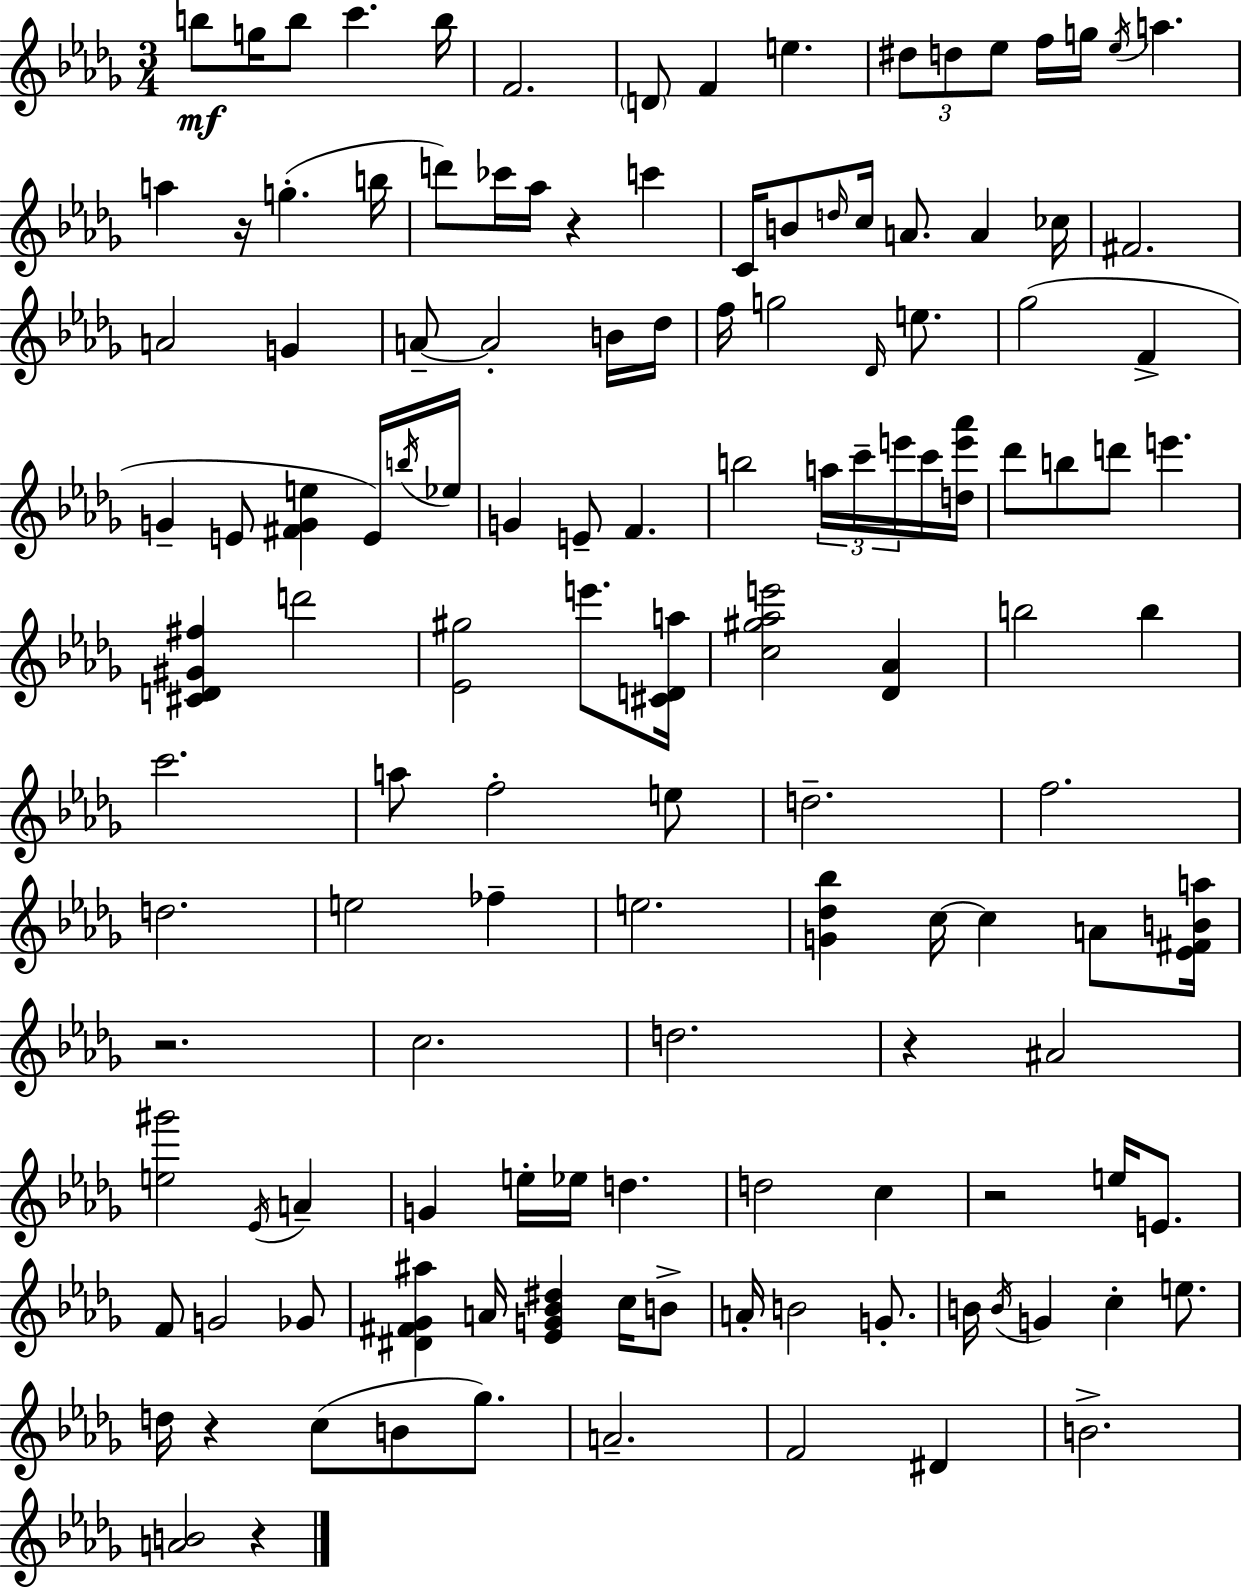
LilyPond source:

{
  \clef treble
  \numericTimeSignature
  \time 3/4
  \key bes \minor
  b''8\mf g''16 b''8 c'''4. b''16 | f'2. | \parenthesize d'8 f'4 e''4. | \tuplet 3/2 { dis''8 d''8 ees''8 } f''16 g''16 \acciaccatura { ees''16 } a''4. | \break a''4 r16 g''4.-.( b''16 | d'''8) ces'''16 aes''16 r4 c'''4 | c'16 b'8 \grace { d''16 } c''16 a'8. a'4 ces''16 | fis'2. | \break a'2 g'4 | a'8--~ a'2-. b'16 des''16 | f''16 g''2 \grace { des'16 } e''8. | ges''2( f'4-> | \break g'4-- e'8 <fis' g' e''>4 e'16) \acciaccatura { b''16 } ees''16 | g'4 e'8-- f'4. | b''2 \tuplet 3/2 { a''16 c'''16-- e'''16 } c'''16 <d'' e''' aes'''>16 | des'''8 b''8 d'''8 e'''4. | \break <cis' d' gis' fis''>4 d'''2 | <ees' gis''>2 e'''8. <cis' d' a''>16 | <c'' gis'' aes'' e'''>2 <des' aes'>4 | b''2 b''4 | \break c'''2. | a''8 f''2-. e''8 | d''2.-- | f''2. | \break d''2. | e''2 fes''4-- | e''2. | <g' des'' bes''>4 c''16~ c''4 a'8 <ees' fis' b' a''>16 | \break r2. | c''2. | d''2. | r4 ais'2 | \break <e'' gis'''>2 \acciaccatura { ees'16 } a'4-- | g'4 e''16-. ees''16 d''4. | d''2 c''4 | r2 e''16 e'8. | \break f'8 g'2 ges'8 | <dis' fis' ges' ais''>4 a'16 <ees' g' bes' dis''>4 c''16 b'8-> | a'16-. b'2 g'8.-. | b'16 \acciaccatura { b'16 } g'4 c''4-. e''8. | \break d''16 r4 c''8( b'8 ges''8.) | a'2.-- | f'2 dis'4 | b'2.-> | \break <a' b'>2 r4 | \bar "|."
}